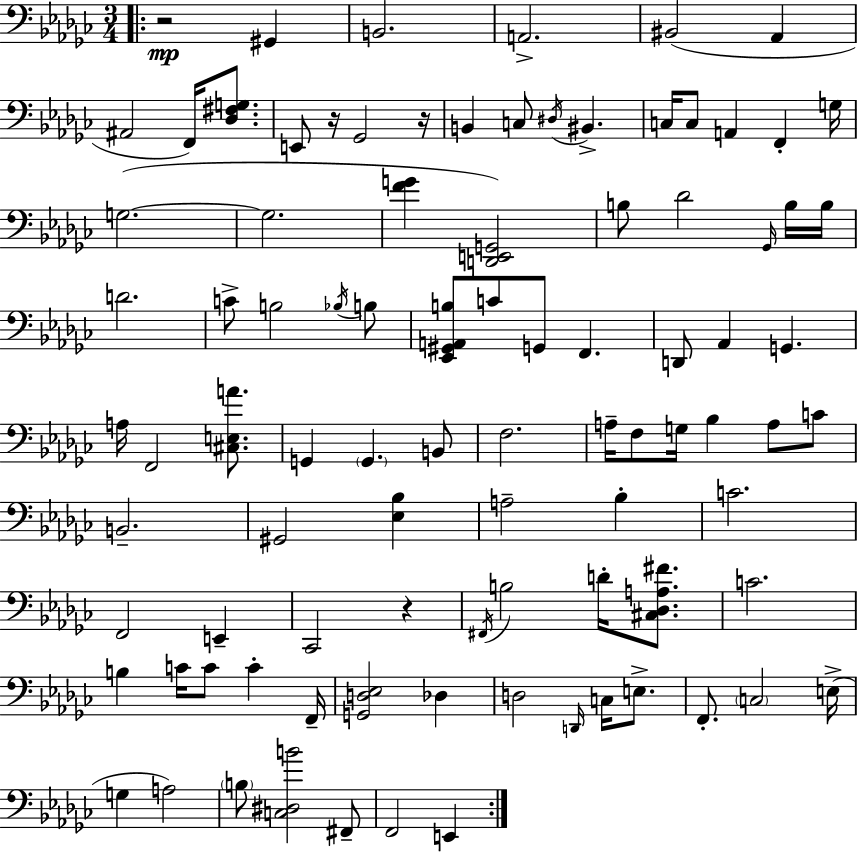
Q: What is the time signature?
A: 3/4